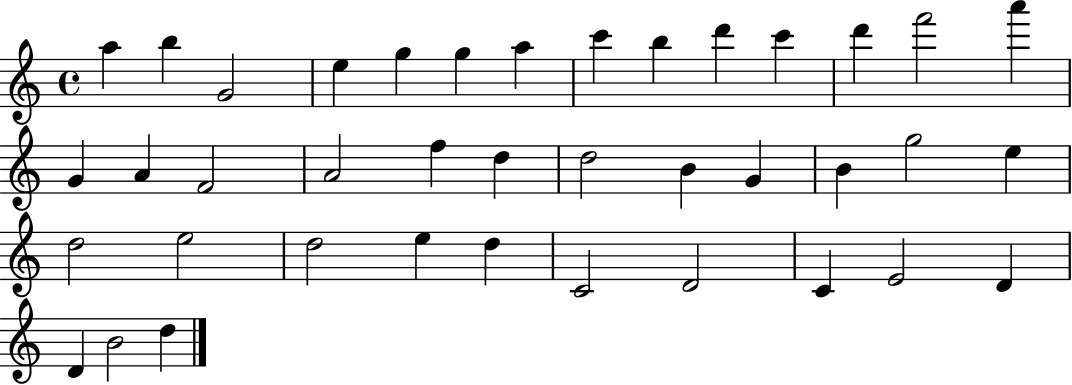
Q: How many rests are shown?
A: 0